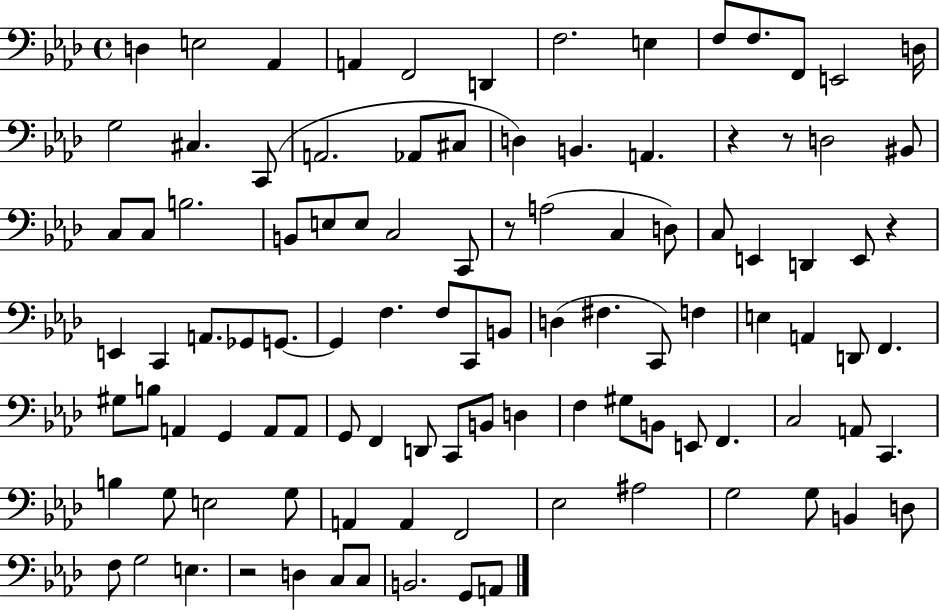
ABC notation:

X:1
T:
M:C
L:1/8
K:Ab clef=bass
=D,2 =E,4 A,,2 | =A,,2 F,,4 =D,,2 | F,6 =E,2 | F, F,3/2 F,, =E,,4 =D,/2 |
G,4 ^C,3 (=C,, | =A,,6 _A,, ^C, | =D,2) =B,,3 =A,,3 | z2 z =D,4 ^B,, |
C, C, =B,6 | =B,, =E, =E, C,4 C,, | z (=A,4 C,2 =D,) | C, =E,,2 =D,,2 =E,, z2 |
=E,,2 C,,2 =A,,3/2 _G,, =G,,3/2- | G,,2 F,3 F, C,, =B,, | (=D,2 ^F,3 C,,) =F,2 | =E,2 =A,,2 =D,, F,,3 |
^G, =B, =A,,2 =G,,2 =A,, =A,, | G,, F,,2 =D,, C,, =B,, =D,2 | F,2 ^G, =B,, =E,, F,,3 | C,4 =A,, C,,3 |
=B,2 G, =E,4 G, | =A,,2 =A,,2 F,,4 | E,4 ^A,4 | G,4 G, =B,,2 =D, |
F, G,4 =E,3 | z4 =D,2 C, C, | =B,,6 G,, =A,, |]